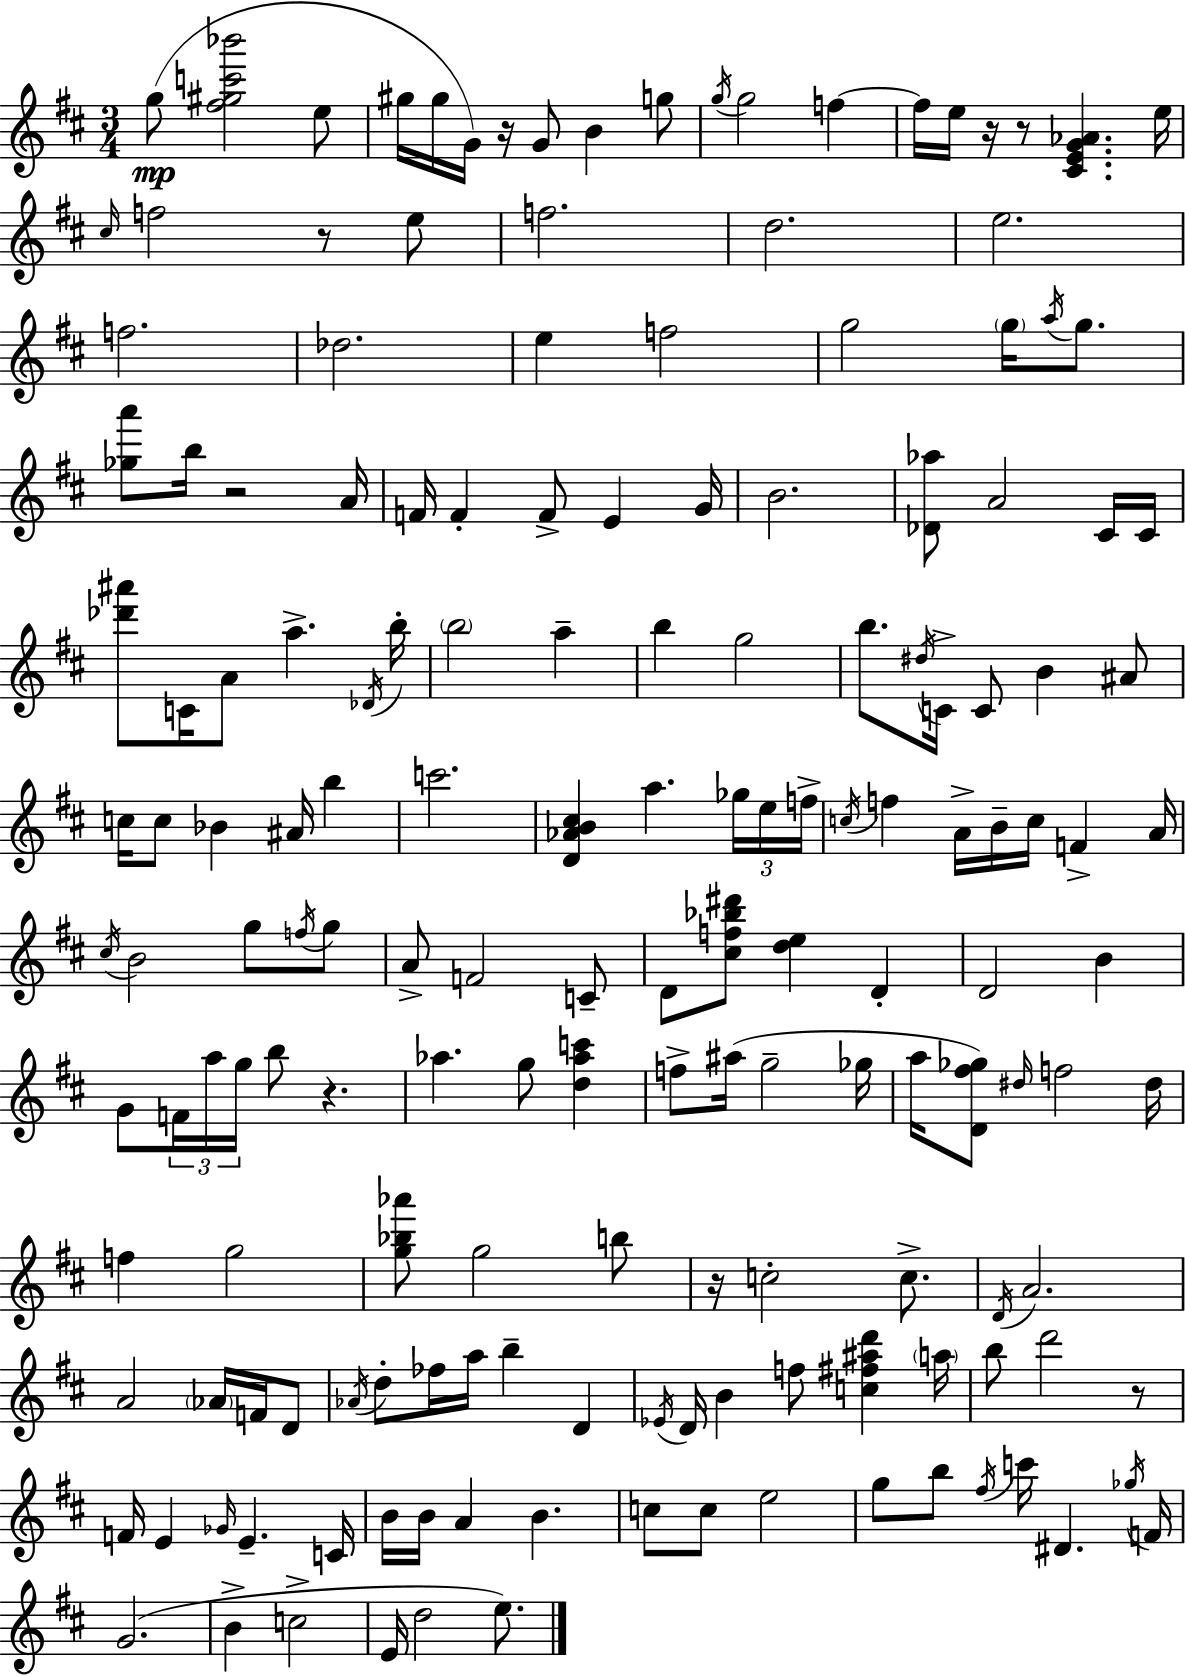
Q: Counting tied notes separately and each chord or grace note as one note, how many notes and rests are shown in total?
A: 168